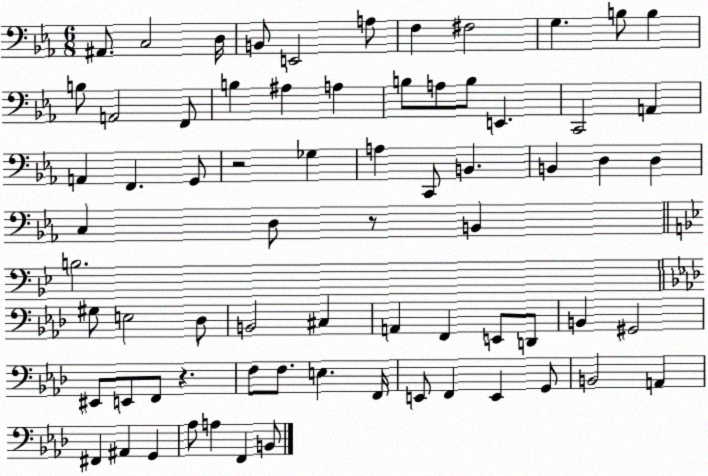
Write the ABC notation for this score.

X:1
T:
M:6/8
L:1/8
K:Eb clef=bass
^A,,3/2 C,4 D,/2 | =B,, =E,,4 =A, | F,2 ^F,4 | G,3 =B, =B,2 |
=B, =A,,4 F,, | =B,2 ^A,2 =A,2 | =B, =A, =B, =E,,3 | C,,4 =A,,2 |
=A,,2 F,,3 G,, | z4 _G,2 | =A,2 C,, =B,,3 | =B,,2 D,2 D,2 |
C,2 D, z =B,,2 ||
K:Bb clef=bass
=B,6 ||
K:Fm clef=bass
^G, =E,4 D, | =B,,4 ^C,2 | =A,,2 F,,2 =E,, =D,, | =B,,2 ^G,,4 |
^E,, =E,, F,, z3 | F, F,3/2 =E,3 F,,/2 | =E,, F,,2 =E,,2 G,, | =B,,4 =A,,2 |
^F,,2 ^A,,2 G,,2 | A, =A,2 F,,2 =B,, |]